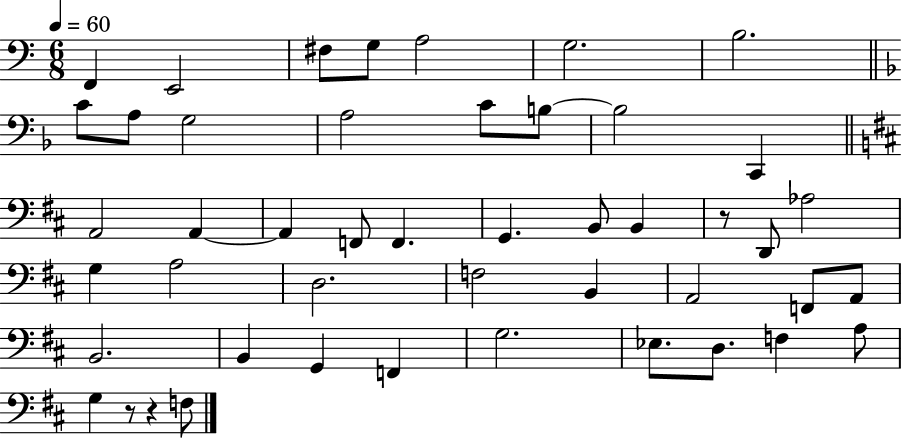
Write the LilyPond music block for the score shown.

{
  \clef bass
  \numericTimeSignature
  \time 6/8
  \key c \major
  \tempo 4 = 60
  f,4 e,2 | fis8 g8 a2 | g2. | b2. | \break \bar "||" \break \key f \major c'8 a8 g2 | a2 c'8 b8~ | b2 c,4 | \bar "||" \break \key d \major a,2 a,4~ | a,4 f,8 f,4. | g,4. b,8 b,4 | r8 d,8 aes2 | \break g4 a2 | d2. | f2 b,4 | a,2 f,8 a,8 | \break b,2. | b,4 g,4 f,4 | g2. | ees8. d8. f4 a8 | \break g4 r8 r4 f8 | \bar "|."
}